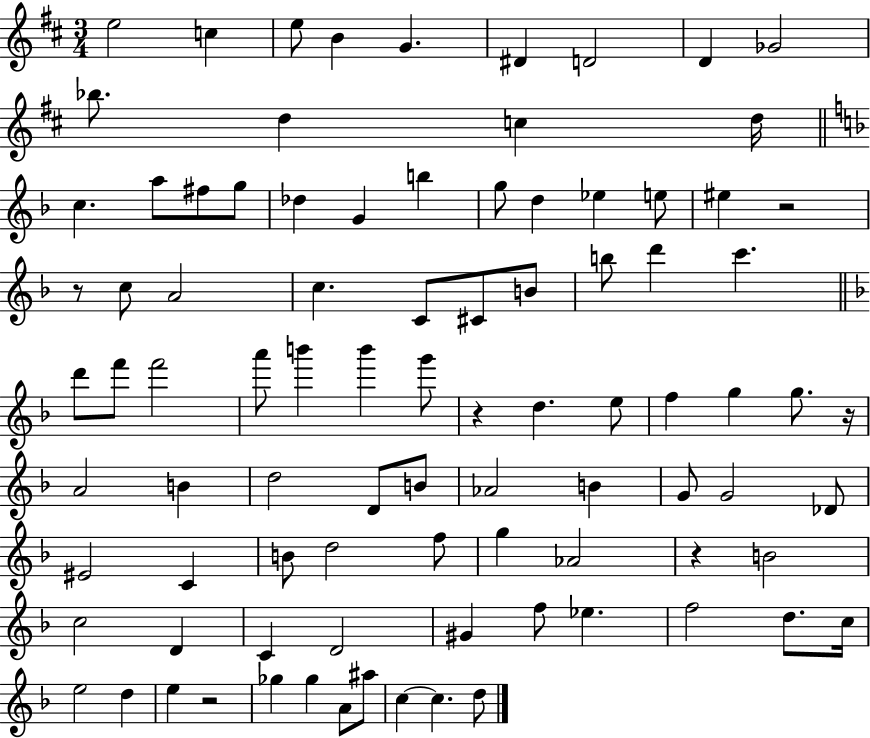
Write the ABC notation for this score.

X:1
T:
M:3/4
L:1/8
K:D
e4 =c2 | e B2 G3 | ^D2 =D4 | D2 _G4 |
_b3/2 d2 =c2 d/2 ||
K:F
c3 a ^f g | _d2 G2 =b2 | g d2 _e2 =e | ^e2 z4 |
z c A4 | c3 C ^C =B | =b d'2 c'3 ||
K:F
d' f' f'4 | a' =b'2 =b'2 g' | z2 d3 e | f2 g2 g3/2 z/2 |
A4 =B2 | d4 D =B | _A4 =B2 | G G4 _D |
^E4 C2 | =B d4 f | g2 _A4 | z2 =B4 |
c4 D2 | C2 D4 | ^G2 f _e3 | f4 d3/2 c/2 |
e4 d2 | e2 z4 | _g2 _g2 A ^a | c2- c3 d |]